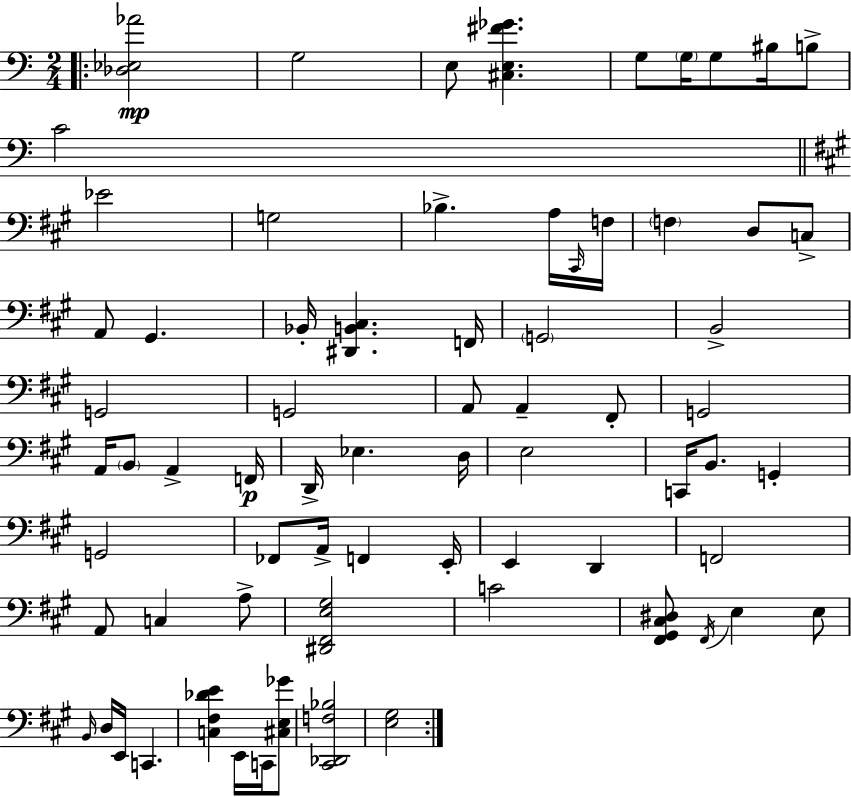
{
  \clef bass
  \numericTimeSignature
  \time 2/4
  \key c \major
  \repeat volta 2 { \bar ".|:" <des ees aes'>2\mp | g2 | e8 <cis e fis' ges'>4. | g8 \parenthesize g16 g8 bis16 b8-> | \break c'2 | \bar "||" \break \key a \major ees'2 | g2 | bes4.-> a16 \grace { cis,16 } f16 | \parenthesize f4 d8 c8-> | \break a,8 gis,4. | bes,16-. <dis, b, cis>4. f,16 | \parenthesize g,2 | b,2-> | \break g,2 | g,2 | a,8 a,4-- fis,8-. | g,2 | \break a,16 \parenthesize b,8 a,4-> f,16\p | d,16-> ees4. d16 | e2 | c,16 b,8. g,4-. | \break g,2 | fes,8 a,16-> f,4 e,16-. | e,4 d,4 | f,2 | \break a,8 c4 a8-> | <dis, fis, e gis>2 | c'2 | <fis, gis, cis dis>8 \acciaccatura { fis,16 } e4 e8 | \break \grace { b,16 } d16 e,16 c,4. | <c fis des' e'>4 e,16 c,16 <cis e ges'>8 | <cis, des, f bes>2 | <e gis>2 | \break }
}